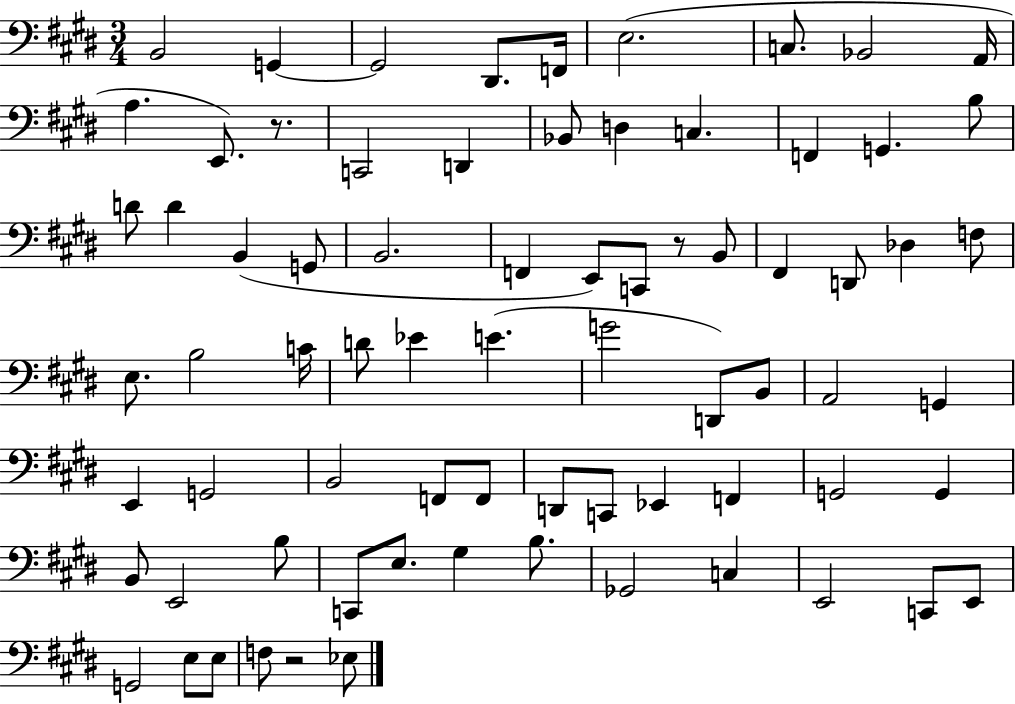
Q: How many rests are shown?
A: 3